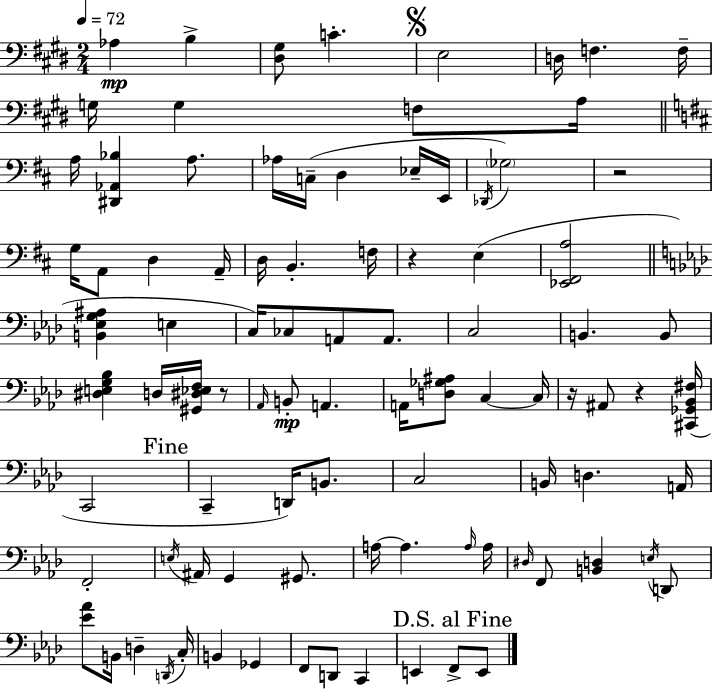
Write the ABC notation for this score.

X:1
T:
M:2/4
L:1/8
Q:1/4=72
K:E clef=bass
!mp!_A,2 !accent!B,2 | [D,G,] .=C3 !segno!| E,4 | =D,/2 =F,3 !tenuto!=F,/2 |
=G,/2 =G,2 =F, A,/2 ||
K:Bm clef=bass
A,/2 [^D,,_A,,_B,]2 =A,3/2 | _A,/2 (!tenuto!=C,/2 D,2 !tenuto!_E,/2 =E,,/2 | {/_D,,/2} _G,4) | z4 |
G,/2 A,, D,2 !tenuto!A,,/2 | D,/2 .B,,3 =F,/2 | z2 (E,2 | [_E,,F,,A,]4 ||
K:Ab clef=bass
[=B,,E,G,^A,]2 =E,2 | C,/2) _C, =A,, =A,,3/2 | C,4 | =B,,3 =B,, |
[^D,=E,G,B,]2 =D,/2 [^G,,^D,_E,F,]/2 z | {A,,/2} !mp!.=B,, =A,,3 | =A,,/2 [=D,_G,^A,] C,2- C,/2 | z/2 ^A,, z2 ([^C,,_G,,B,,^F,]/2 |
C,,4 "^Fine"| !tenuto!C,,2 =D,,/2) =B,,3/2 | C,4 | =B,,/2 =D,3 =A,,/2 |
.F,,4 | {/=E,/2} ^A,,/2 G,,2 ^G,,3/2 | =A,/2- =A,3 {=A,/2} =A,/2 | {^D,/2} F,, [=B,,=D,]2 {/=E,/2} =D,, |
[EA] =B,,/2 !tenuto!=D,2 {/=D,,/2} .C,/2 | =B,,2 _G,,2 | F,, =D,, C,,2 | =E,,2 !accent!F,, =E,, "^D.S. al Fine"|]